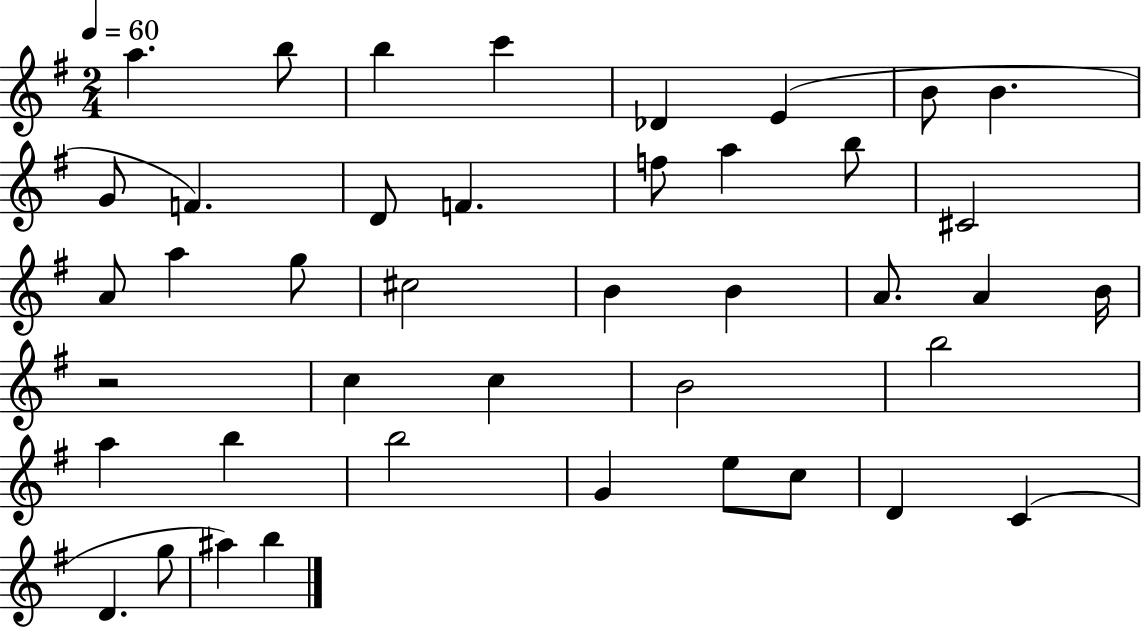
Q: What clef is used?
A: treble